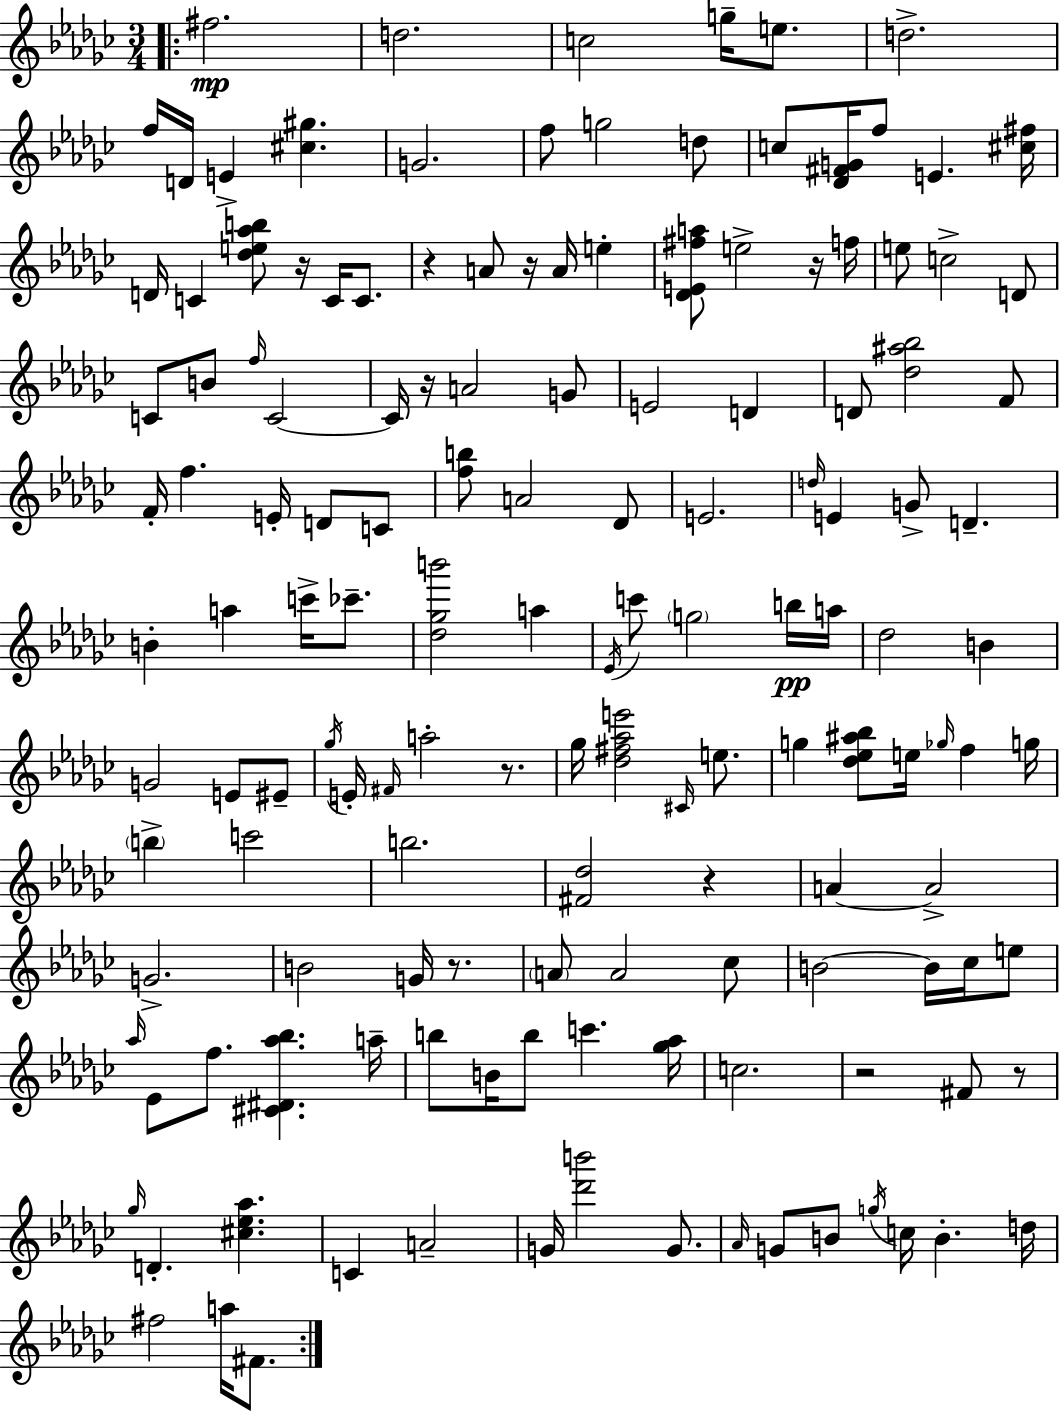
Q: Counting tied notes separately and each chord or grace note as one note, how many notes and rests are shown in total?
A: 144